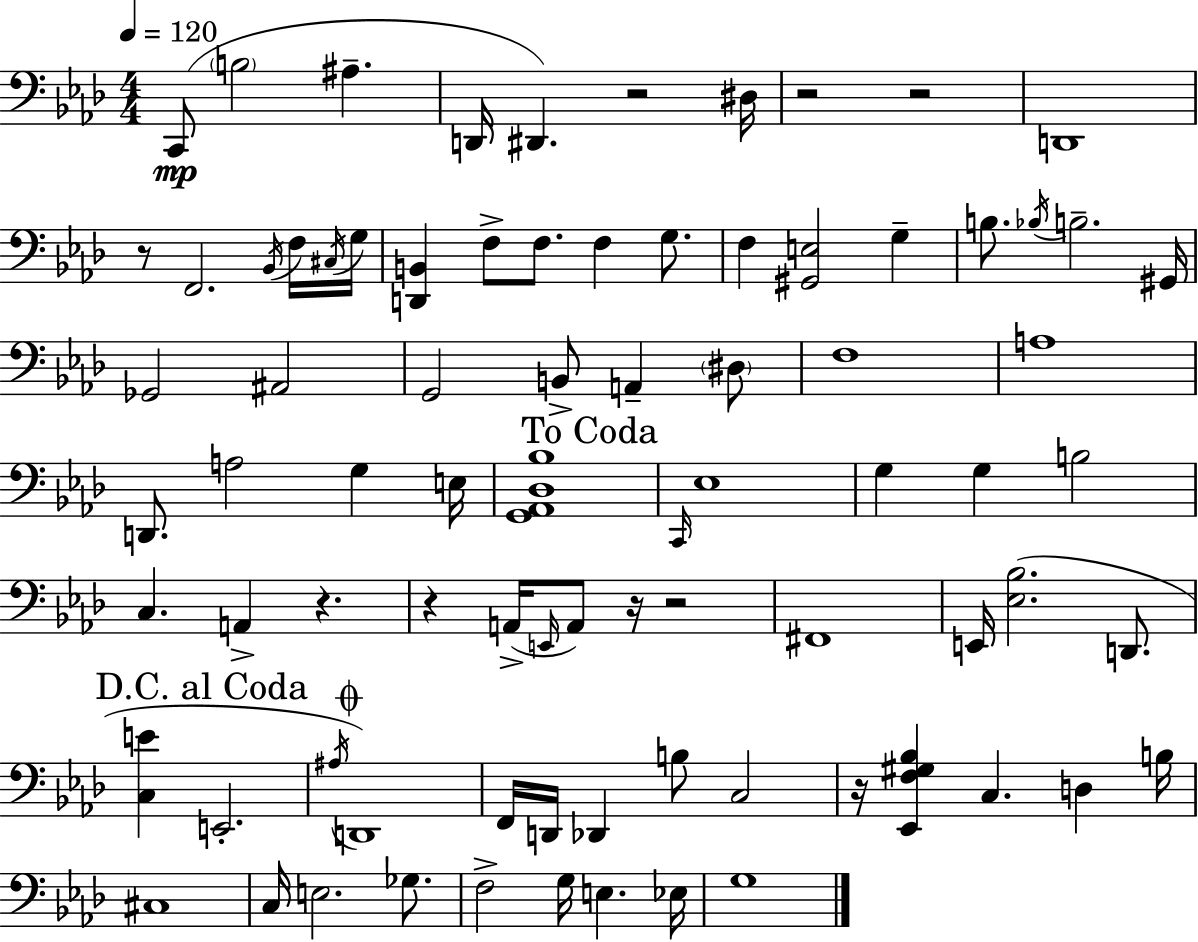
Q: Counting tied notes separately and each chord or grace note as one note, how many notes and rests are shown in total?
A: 82